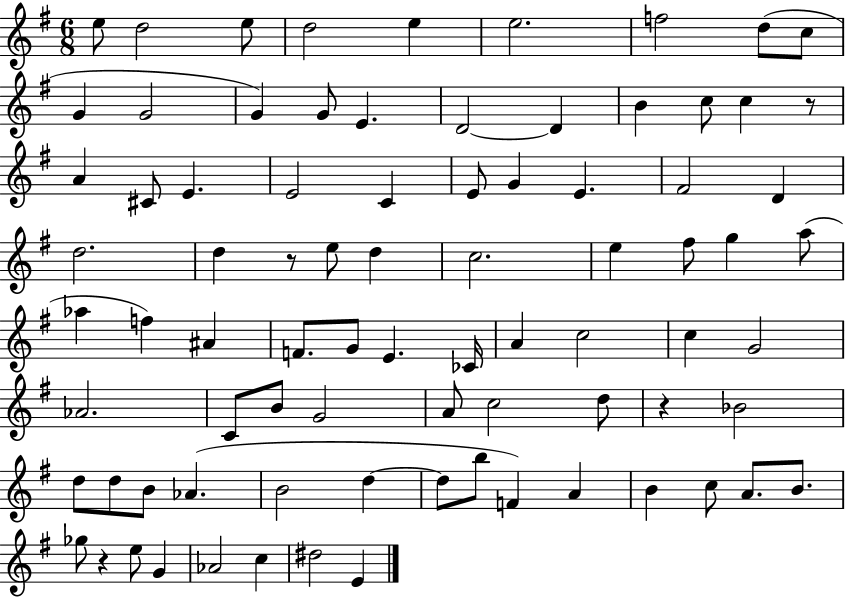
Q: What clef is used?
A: treble